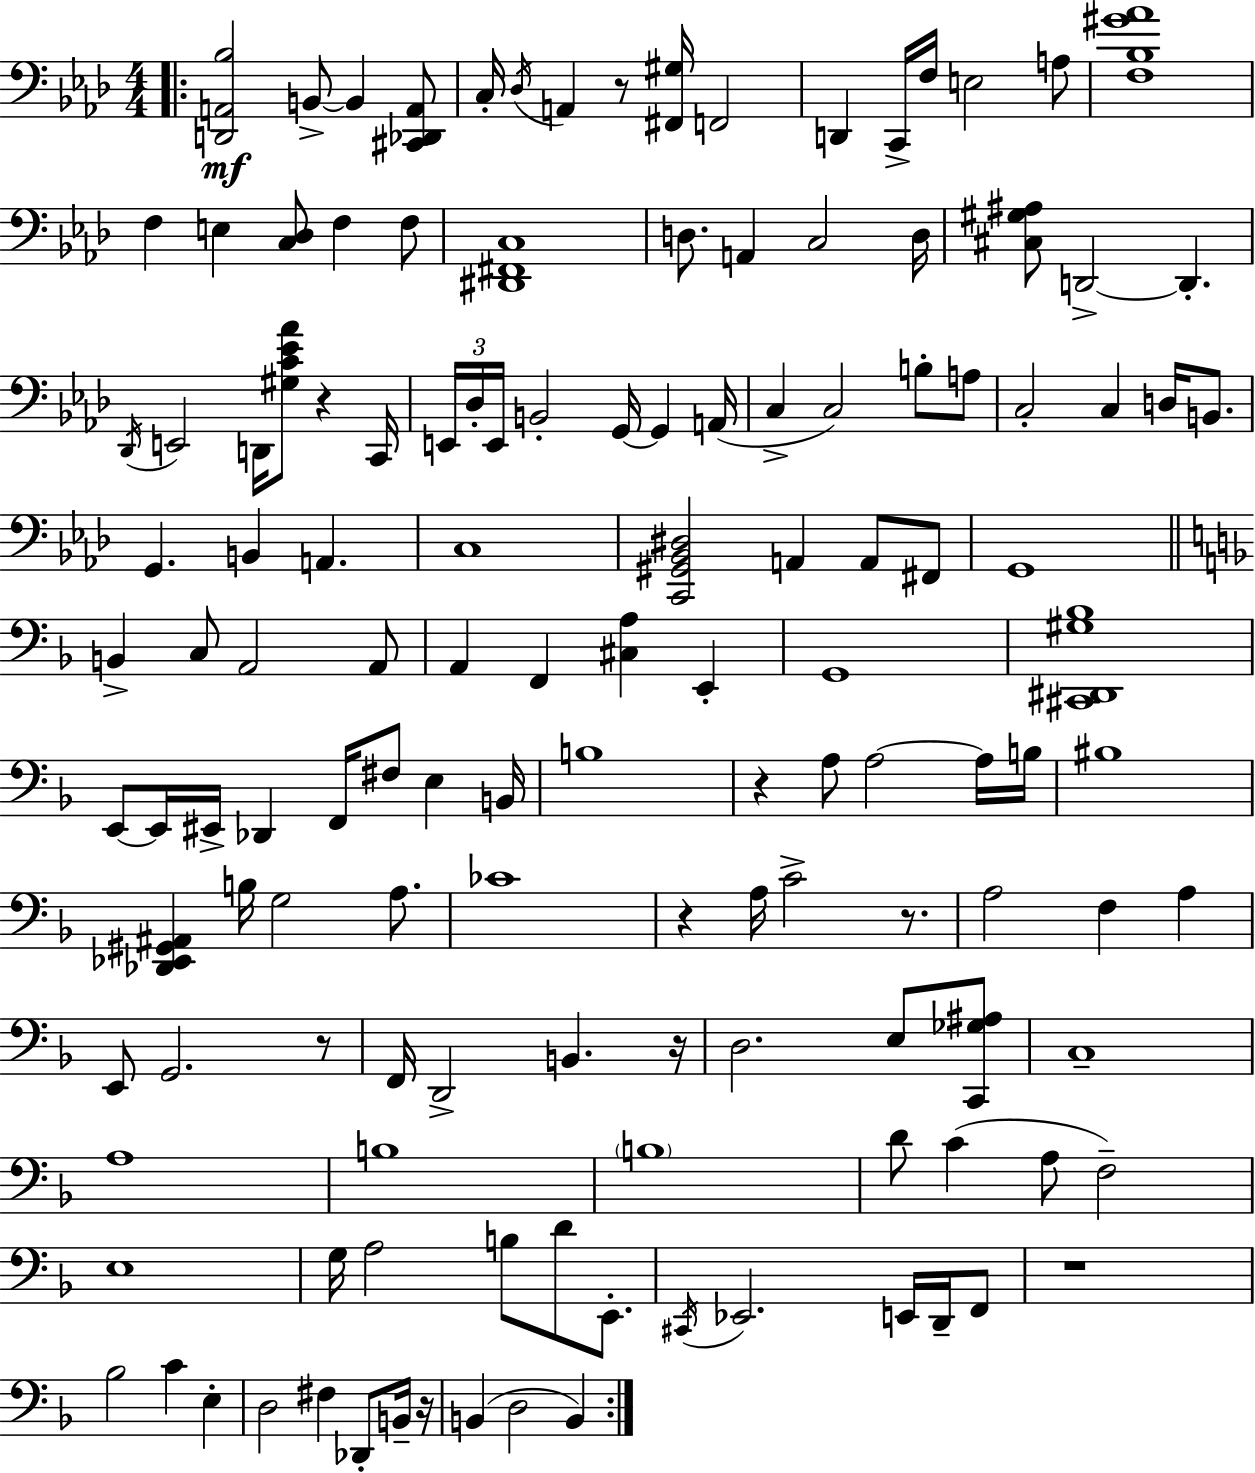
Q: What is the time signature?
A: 4/4